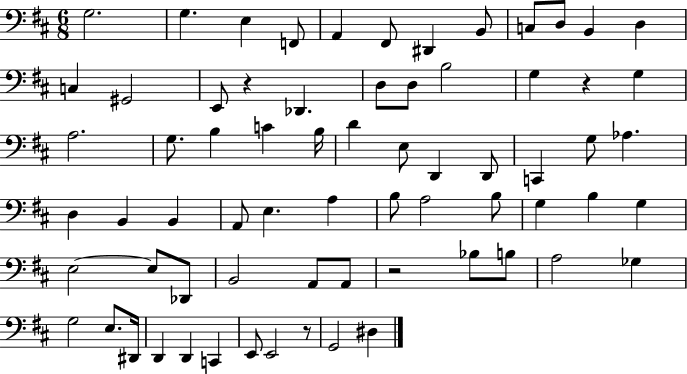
{
  \clef bass
  \numericTimeSignature
  \time 6/8
  \key d \major
  g2. | g4. e4 f,8 | a,4 fis,8 dis,4 b,8 | c8 d8 b,4 d4 | \break c4 gis,2 | e,8 r4 des,4. | d8 d8 b2 | g4 r4 g4 | \break a2. | g8. b4 c'4 b16 | d'4 e8 d,4 d,8 | c,4 g8 aes4. | \break d4 b,4 b,4 | a,8 e4. a4 | b8 a2 b8 | g4 b4 g4 | \break e2~ e8 des,8 | b,2 a,8 a,8 | r2 bes8 b8 | a2 ges4 | \break g2 e8. dis,16 | d,4 d,4 c,4 | e,8 e,2 r8 | g,2 dis4 | \break \bar "|."
}